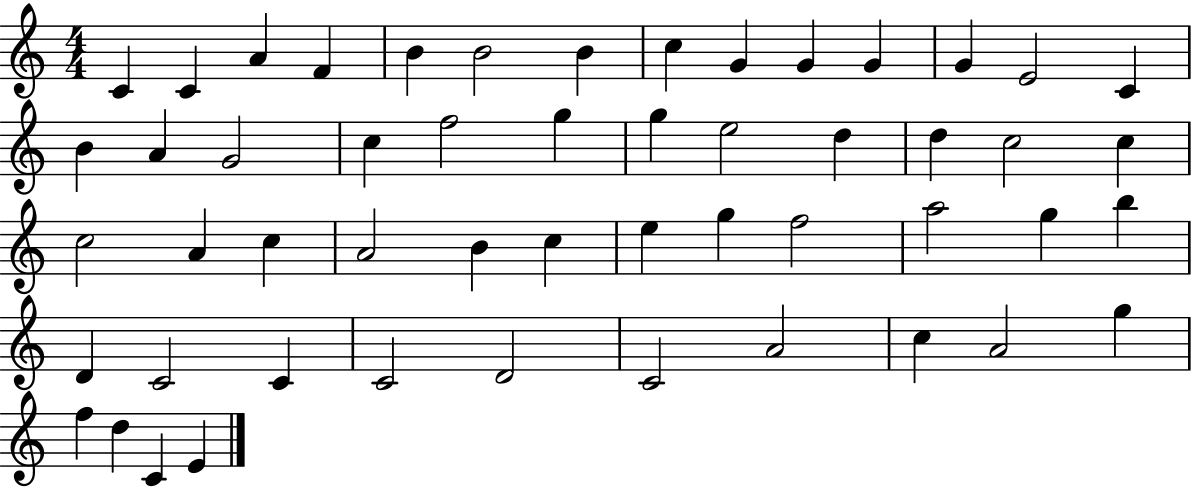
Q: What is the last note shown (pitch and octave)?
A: E4